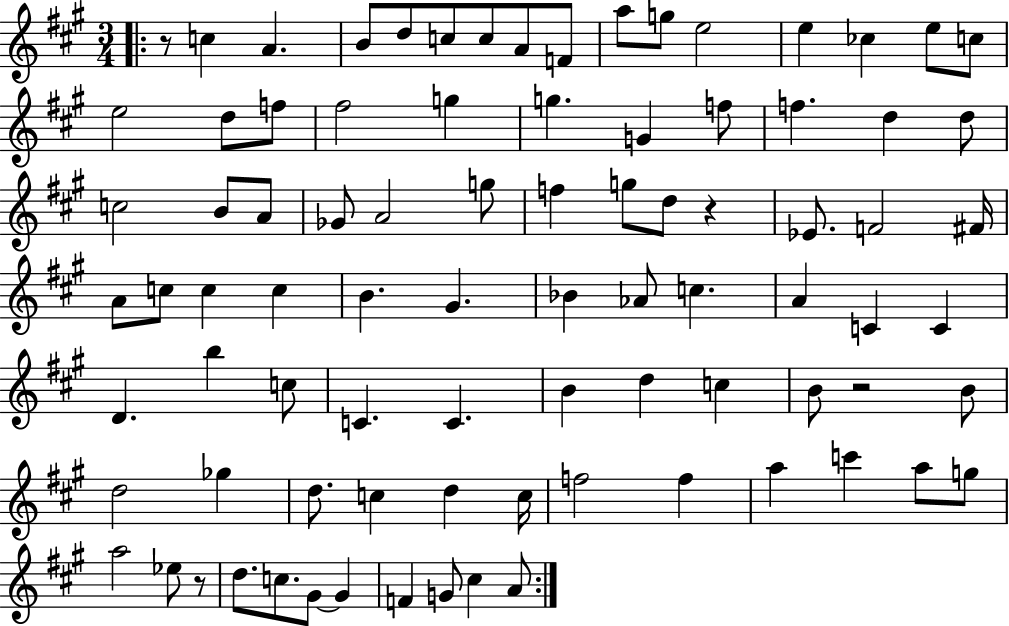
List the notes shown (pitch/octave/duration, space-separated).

R/e C5/q A4/q. B4/e D5/e C5/e C5/e A4/e F4/e A5/e G5/e E5/h E5/q Cb5/q E5/e C5/e E5/h D5/e F5/e F#5/h G5/q G5/q. G4/q F5/e F5/q. D5/q D5/e C5/h B4/e A4/e Gb4/e A4/h G5/e F5/q G5/e D5/e R/q Eb4/e. F4/h F#4/s A4/e C5/e C5/q C5/q B4/q. G#4/q. Bb4/q Ab4/e C5/q. A4/q C4/q C4/q D4/q. B5/q C5/e C4/q. C4/q. B4/q D5/q C5/q B4/e R/h B4/e D5/h Gb5/q D5/e. C5/q D5/q C5/s F5/h F5/q A5/q C6/q A5/e G5/e A5/h Eb5/e R/e D5/e. C5/e. G#4/e G#4/q F4/q G4/e C#5/q A4/e